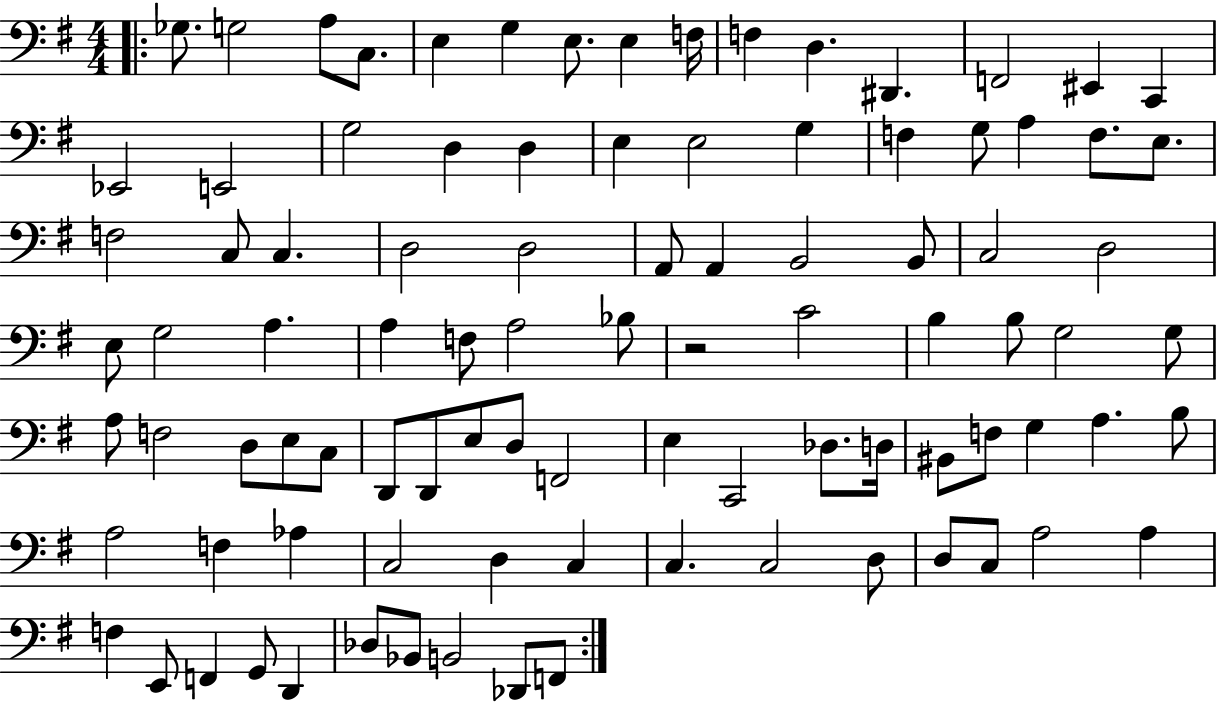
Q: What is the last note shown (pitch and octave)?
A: F2